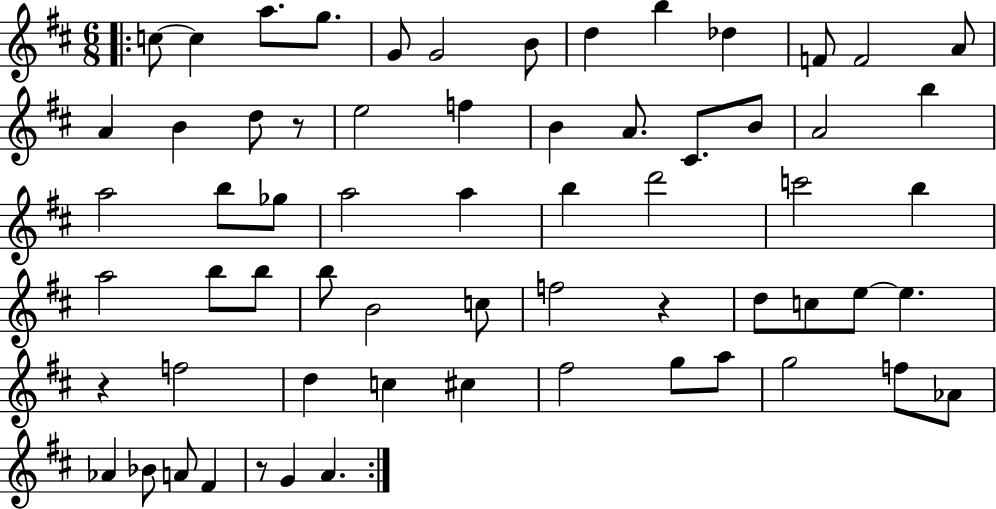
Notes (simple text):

C5/e C5/q A5/e. G5/e. G4/e G4/h B4/e D5/q B5/q Db5/q F4/e F4/h A4/e A4/q B4/q D5/e R/e E5/h F5/q B4/q A4/e. C#4/e. B4/e A4/h B5/q A5/h B5/e Gb5/e A5/h A5/q B5/q D6/h C6/h B5/q A5/h B5/e B5/e B5/e B4/h C5/e F5/h R/q D5/e C5/e E5/e E5/q. R/q F5/h D5/q C5/q C#5/q F#5/h G5/e A5/e G5/h F5/e Ab4/e Ab4/q Bb4/e A4/e F#4/q R/e G4/q A4/q.